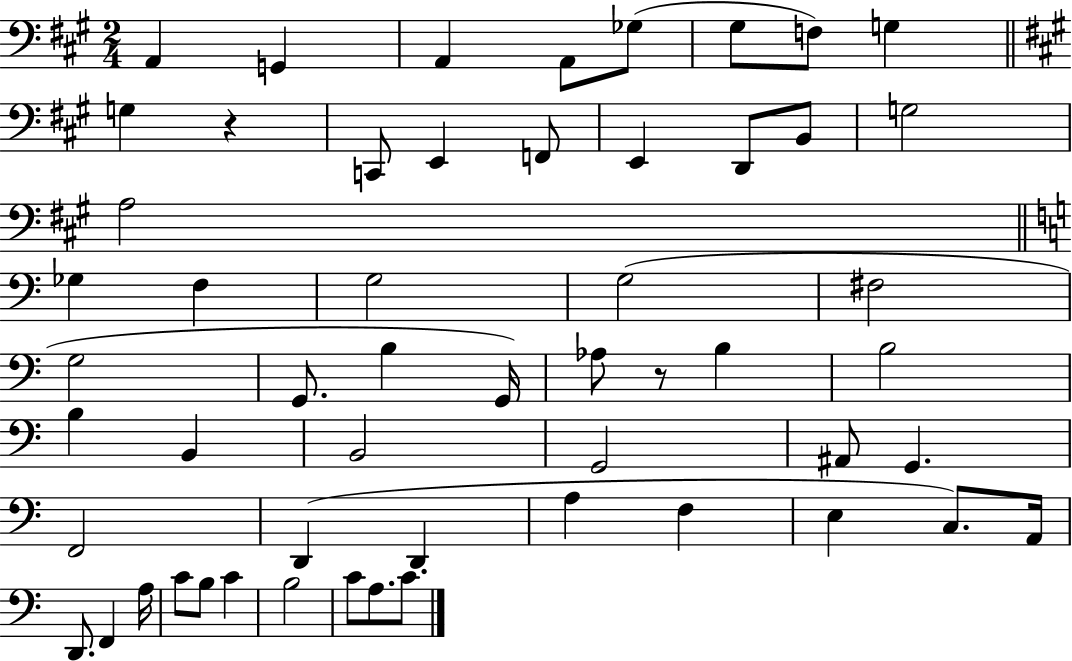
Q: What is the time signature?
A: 2/4